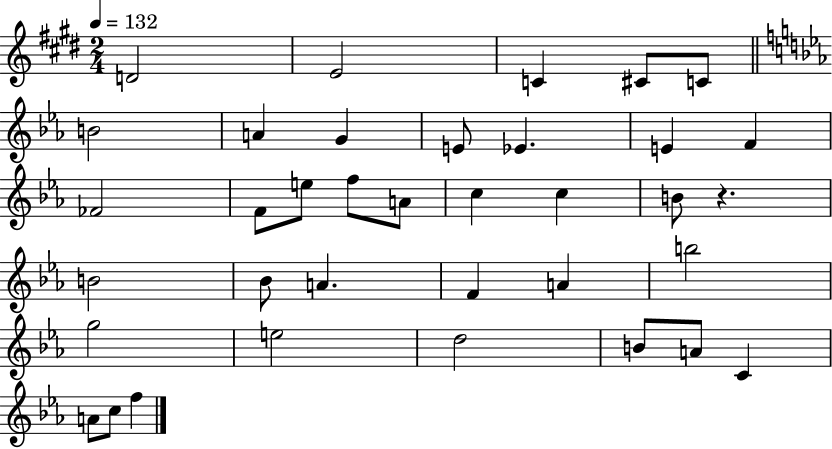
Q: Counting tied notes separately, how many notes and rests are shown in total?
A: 36